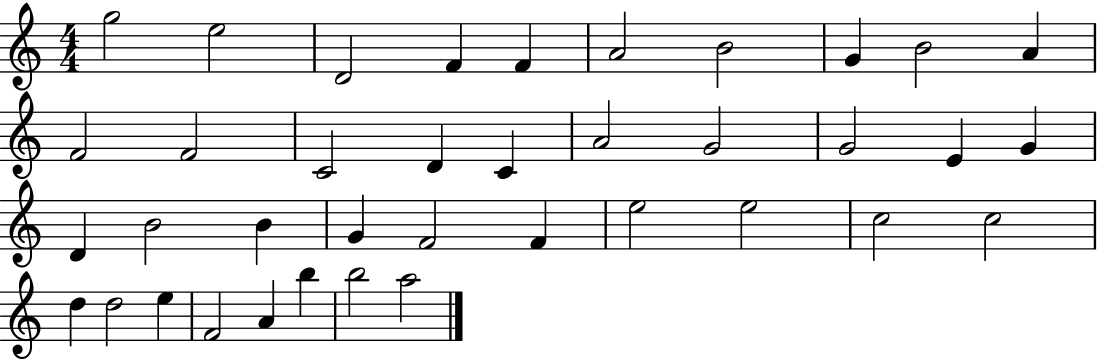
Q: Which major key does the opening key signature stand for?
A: C major